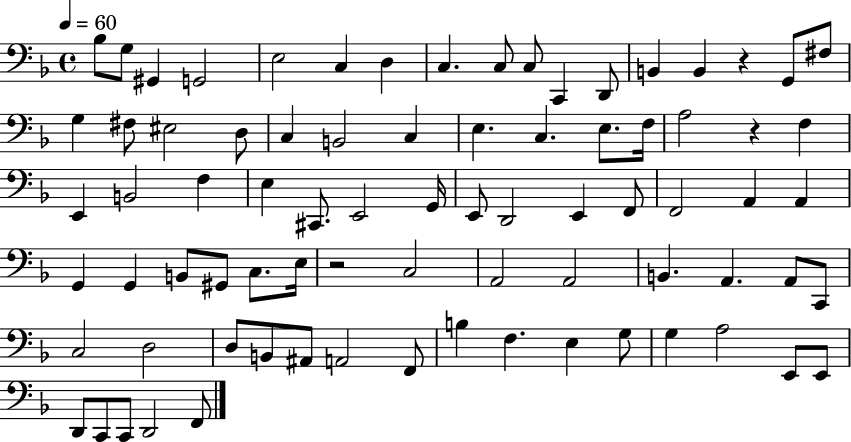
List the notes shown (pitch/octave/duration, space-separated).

Bb3/e G3/e G#2/q G2/h E3/h C3/q D3/q C3/q. C3/e C3/e C2/q D2/e B2/q B2/q R/q G2/e F#3/e G3/q F#3/e E#3/h D3/e C3/q B2/h C3/q E3/q. C3/q. E3/e. F3/s A3/h R/q F3/q E2/q B2/h F3/q E3/q C#2/e. E2/h G2/s E2/e D2/h E2/q F2/e F2/h A2/q A2/q G2/q G2/q B2/e G#2/e C3/e. E3/s R/h C3/h A2/h A2/h B2/q. A2/q. A2/e C2/e C3/h D3/h D3/e B2/e A#2/e A2/h F2/e B3/q F3/q. E3/q G3/e G3/q A3/h E2/e E2/e D2/e C2/e C2/e D2/h F2/e